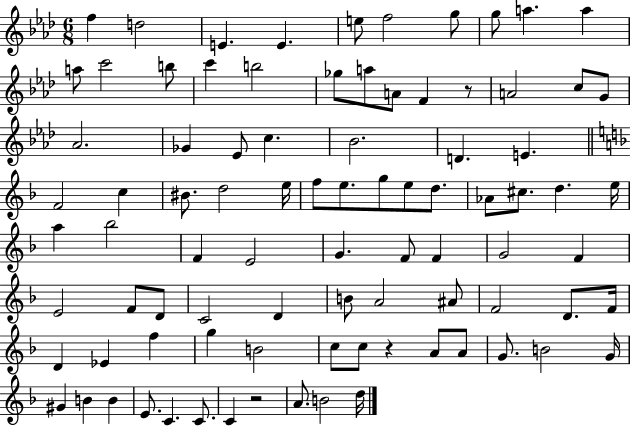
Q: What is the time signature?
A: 6/8